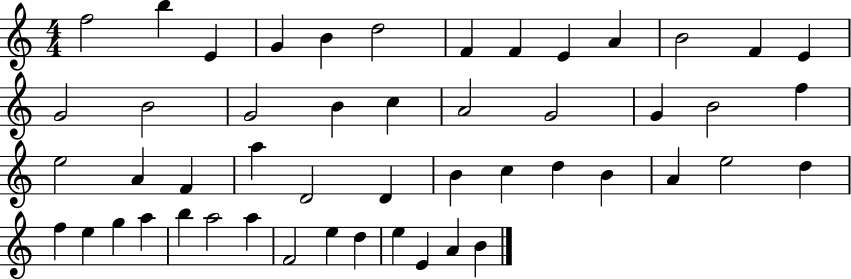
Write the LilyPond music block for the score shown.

{
  \clef treble
  \numericTimeSignature
  \time 4/4
  \key c \major
  f''2 b''4 e'4 | g'4 b'4 d''2 | f'4 f'4 e'4 a'4 | b'2 f'4 e'4 | \break g'2 b'2 | g'2 b'4 c''4 | a'2 g'2 | g'4 b'2 f''4 | \break e''2 a'4 f'4 | a''4 d'2 d'4 | b'4 c''4 d''4 b'4 | a'4 e''2 d''4 | \break f''4 e''4 g''4 a''4 | b''4 a''2 a''4 | f'2 e''4 d''4 | e''4 e'4 a'4 b'4 | \break \bar "|."
}